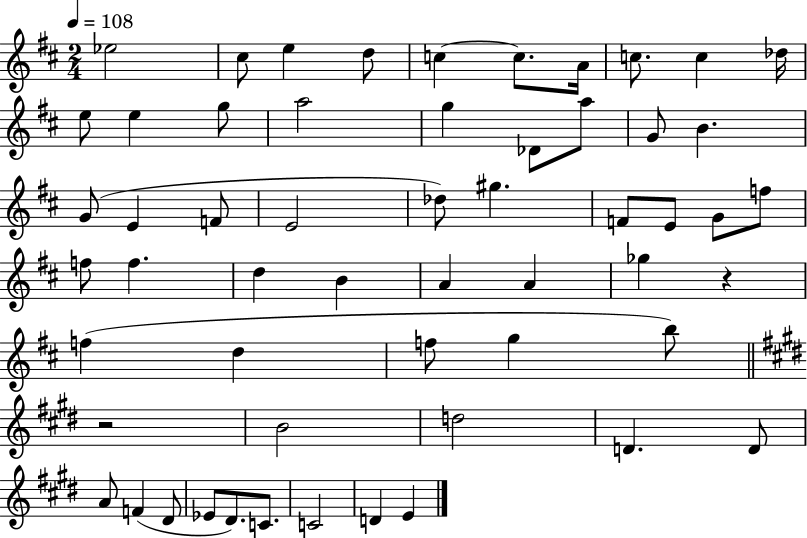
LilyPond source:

{
  \clef treble
  \numericTimeSignature
  \time 2/4
  \key d \major
  \tempo 4 = 108
  ees''2 | cis''8 e''4 d''8 | c''4~ c''8. a'16 | c''8. c''4 des''16 | \break e''8 e''4 g''8 | a''2 | g''4 des'8 a''8 | g'8 b'4. | \break g'8( e'4 f'8 | e'2 | des''8) gis''4. | f'8 e'8 g'8 f''8 | \break f''8 f''4. | d''4 b'4 | a'4 a'4 | ges''4 r4 | \break f''4( d''4 | f''8 g''4 b''8) | \bar "||" \break \key e \major r2 | b'2 | d''2 | d'4. d'8 | \break a'8 f'4( dis'8 | ees'8 dis'8.) c'8. | c'2 | d'4 e'4 | \break \bar "|."
}